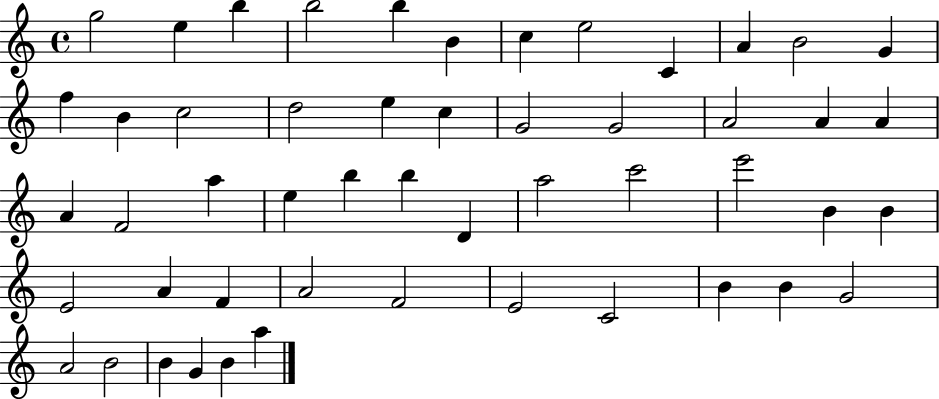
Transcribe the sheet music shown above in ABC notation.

X:1
T:
M:C
L:1/8
K:C
g4 e2 b2 | b4 b2 B2 | c2 e4 C2 | A2 B4 G2 |
f2 B2 c4 | d4 e2 c2 | G4 G4 | A4 A2 A2 |
A2 F4 a2 | e2 b2 b2 D2 | a4 c'4 | e'4 B2 B2 |
E4 A2 F2 | A4 F4 | E4 C4 | B2 B2 G4 |
A4 B4 | B2 G2 B2 a2 |]